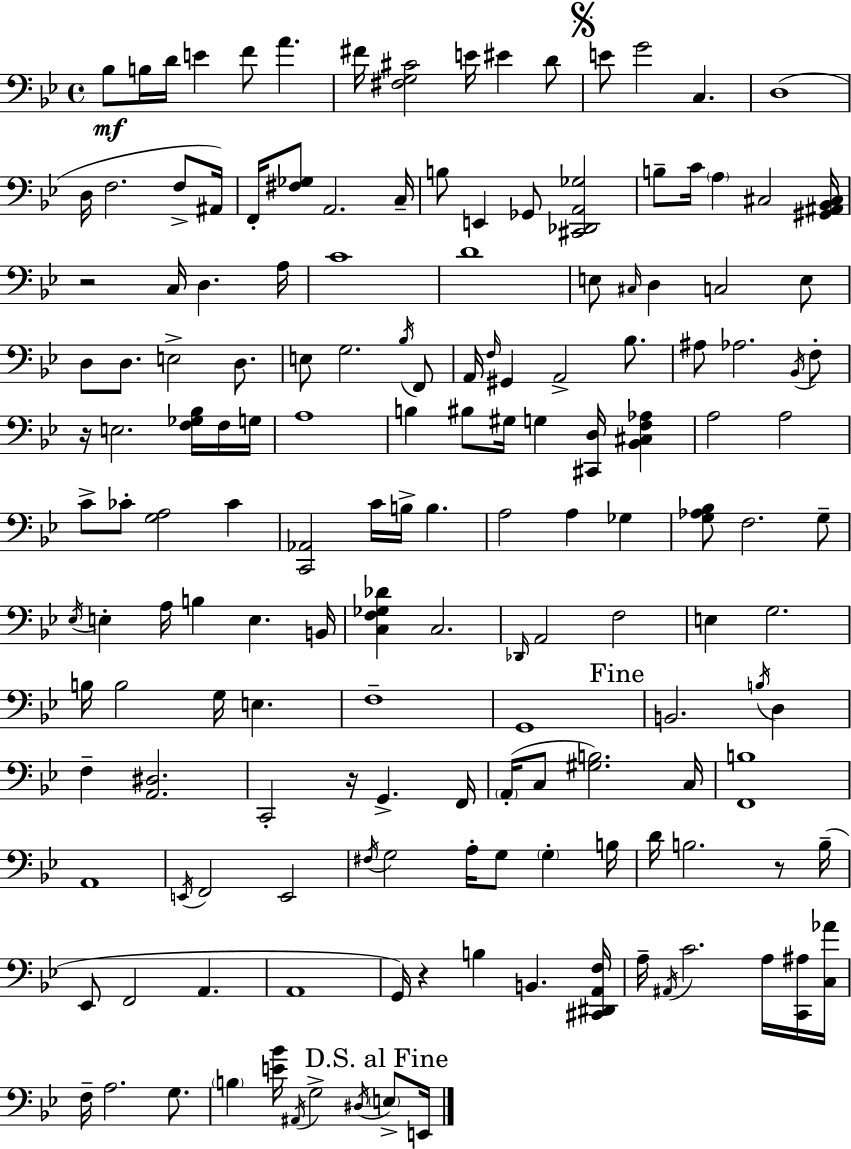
Bb3/e B3/s D4/s E4/q F4/e A4/q. F#4/s [F#3,G3,C#4]/h E4/s E#4/q D4/e E4/e G4/h C3/q. D3/w D3/s F3/h. F3/e A#2/s F2/s [F#3,Gb3]/e A2/h. C3/s B3/e E2/q Gb2/e [C#2,Db2,A2,Gb3]/h B3/e C4/s A3/q C#3/h [G#2,A#2,Bb2,C#3]/s R/h C3/s D3/q. A3/s C4/w D4/w E3/e {C#3/s} D3/q C3/h E3/e D3/e D3/e. E3/h D3/e. E3/e G3/h. {Bb3/s} F2/e A2/s {F3/s} G#2/q A2/h Bb3/e. A#3/e Ab3/h. {Bb2/s} F3/e R/s E3/h. [F3,Gb3,Bb3]/s F3/s G3/s A3/w B3/q B#3/e G#3/s G3/q [C#2,D3]/s [Bb2,C#3,F3,Ab3]/q A3/h A3/h C4/e Cb4/e [G3,A3]/h Cb4/q [C2,Ab2]/h C4/s B3/s B3/q. A3/h A3/q Gb3/q [G3,Ab3,Bb3]/e F3/h. G3/e {Eb3/s} E3/q A3/s B3/q E3/q. B2/s [C3,F3,Gb3,Db4]/q C3/h. {Db2/s} A2/h F3/h E3/q G3/h. B3/s B3/h G3/s E3/q. F3/w G2/w B2/h. {B3/s} D3/q F3/q [A2,D#3]/h. C2/h R/s G2/q. F2/s A2/s C3/e [G#3,B3]/h. C3/s [F2,B3]/w A2/w {E2/s} F2/h E2/h {F#3/s} G3/h A3/s G3/e G3/q B3/s D4/s B3/h. R/e B3/s Eb2/e F2/h A2/q. A2/w G2/s R/q B3/q B2/q. [C#2,D#2,A2,F3]/s A3/s {A#2/s} C4/h. A3/s [C2,A#3]/s [C3,Ab4]/s F3/s A3/h. G3/e. B3/q [E4,Bb4]/s {A#2/s} G3/h {D#3/s} E3/e E2/s